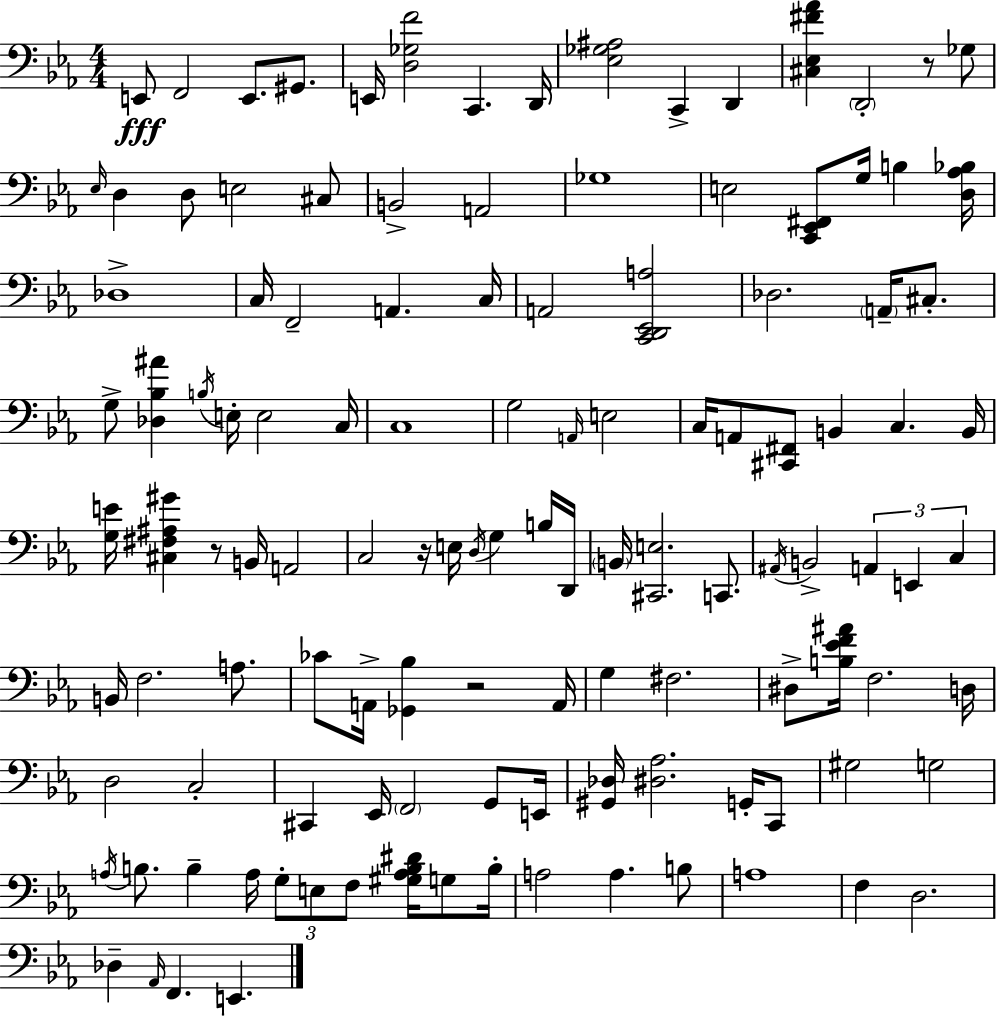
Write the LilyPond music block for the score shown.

{
  \clef bass
  \numericTimeSignature
  \time 4/4
  \key c \minor
  e,8\fff f,2 e,8. gis,8. | e,16 <d ges f'>2 c,4. d,16 | <ees ges ais>2 c,4-> d,4 | <cis ees fis' aes'>4 \parenthesize d,2-. r8 ges8 | \break \grace { ees16 } d4 d8 e2 cis8 | b,2-> a,2 | ges1 | e2 <c, ees, fis,>8 g16 b4 <d aes bes>16 | \break des1-> | c16 f,2-- a,4. c16 | a,2 <c, d, ees, a>2 | des2. \parenthesize a,16-- cis8.-. | \break g8-> <des bes ais'>4 \acciaccatura { b16 } e16-. e2 c16 | c1 | g2 \grace { a,16 } e2 | c16 a,8 <cis, fis,>8 b,4 c4. b,16 | \break <g e'>16 <cis fis ais gis'>4 r8 b,16 a,2 | c2 r16 e16 \acciaccatura { d16 } g4 b16 d,16 | \parenthesize b,16 <cis, e>2. c,8. | \acciaccatura { ais,16 } b,2-> \tuplet 3/2 { a,4 e,4 c4 } | \break b,16 f2. a8. | ces'8 a,16-> <ges, bes>4 r2 a,16 | g4 fis2. | dis8-> <b ees' f' ais'>16 f2. d16 | \break d2 c2-. | cis,4 ees,16 \parenthesize f,2 g,8 e,16 | <gis, des>16 <dis aes>2. g,16-. c,8 | gis2 g2 | \break \acciaccatura { a16 } b8. b4-- a16 \tuplet 3/2 { g8-. e8 f8 } <gis a b dis'>16 g8 b16-. | a2 a4. b8 | a1 | f4 d2. | \break des4-- \grace { aes,16 } f,4. e,4. | \bar "|."
}